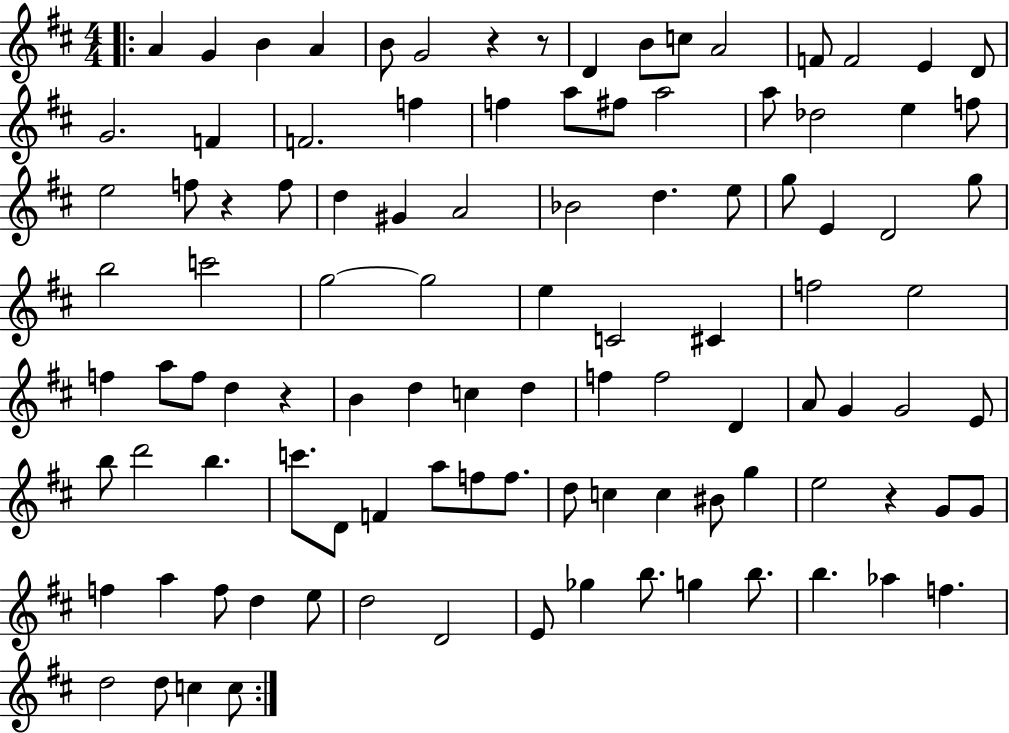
{
  \clef treble
  \numericTimeSignature
  \time 4/4
  \key d \major
  \repeat volta 2 { \bar ".|:" a'4 g'4 b'4 a'4 | b'8 g'2 r4 r8 | d'4 b'8 c''8 a'2 | f'8 f'2 e'4 d'8 | \break g'2. f'4 | f'2. f''4 | f''4 a''8 fis''8 a''2 | a''8 des''2 e''4 f''8 | \break e''2 f''8 r4 f''8 | d''4 gis'4 a'2 | bes'2 d''4. e''8 | g''8 e'4 d'2 g''8 | \break b''2 c'''2 | g''2~ g''2 | e''4 c'2 cis'4 | f''2 e''2 | \break f''4 a''8 f''8 d''4 r4 | b'4 d''4 c''4 d''4 | f''4 f''2 d'4 | a'8 g'4 g'2 e'8 | \break b''8 d'''2 b''4. | c'''8. d'8 f'4 a''8 f''8 f''8. | d''8 c''4 c''4 bis'8 g''4 | e''2 r4 g'8 g'8 | \break f''4 a''4 f''8 d''4 e''8 | d''2 d'2 | e'8 ges''4 b''8. g''4 b''8. | b''4. aes''4 f''4. | \break d''2 d''8 c''4 c''8 | }
}